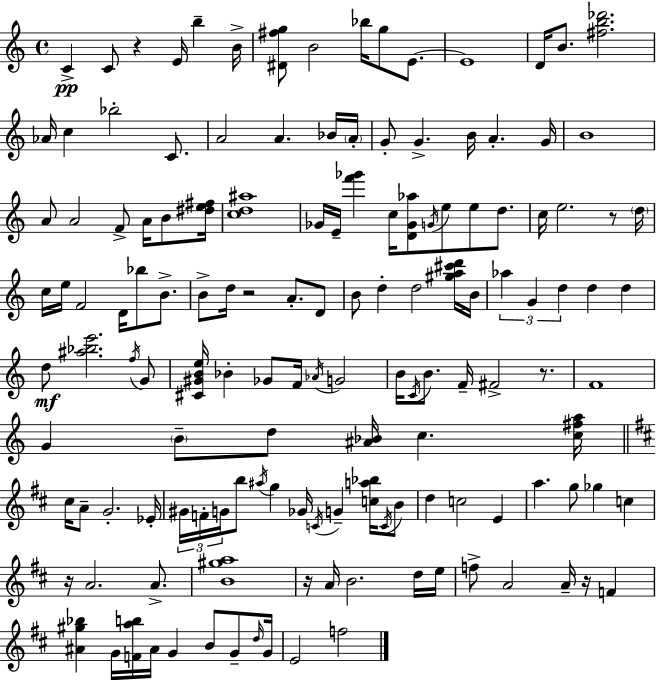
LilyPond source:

{
  \clef treble
  \time 4/4
  \defaultTimeSignature
  \key a \minor
  c'4->\pp c'8 r4 e'16 b''4-- b'16-> | <dis' fis'' g''>8 b'2 bes''16 g''8 e'8.~ | e'1 | d'16 b'8. <fis'' b'' des'''>2. | \break aes'16 c''4 bes''2-. c'8. | a'2 a'4. bes'16 \parenthesize a'16-. | g'8-. g'4.-> b'16 a'4.-. g'16 | b'1 | \break a'8 a'2 f'8-> a'16 b'8 <dis'' e'' fis''>16 | <c'' d'' ais''>1 | ges'16 e'16-- <f''' ges'''>4 c''16 <d' ges' aes''>8 \acciaccatura { g'16 } e''8 e''8 d''8. | c''16 e''2. r8 \parenthesize d''16 | \break c''16 e''16 f'2 d'16 bes''8 b'8.-> | b'8-> d''16 r2 a'8.-. d'8 | b'8 d''4-. d''2 <gis'' a'' cis''' d'''>16 b'16 | \tuplet 3/2 { aes''4 g'4 d''4 } d''4 d''4 | \break d''8\mf <ais'' bes'' e'''>2. \acciaccatura { f''16 } g'8 | <cis' gis' b' e''>16 bes'4-. ges'8 f'16 \acciaccatura { aes'16 } g'2 | b'16 \acciaccatura { c'16 } b'8. f'16-- fis'2-> r8. | f'1 | \break g'4 \parenthesize b'8-- d''8 <ais' bes'>16 c''4. <c'' fis'' a''>16 | \bar "||" \break \key b \minor cis''16 a'8-- g'2.-. ees'16-. | \tuplet 3/2 { gis'16 f'16-. g'16 } b''8 \acciaccatura { ais''16 } g''4 ges'16 \acciaccatura { c'16 } g'4-- <c'' a'' bes''>16 \acciaccatura { c'16 } b'8 | d''4 c''2 e'4 | a''4. g''8 ges''4 c''4 | \break r16 a'2. a'8.-> | <b' gis'' a''>1 | r16 a'16 b'2. d''16 e''16 | f''8-> a'2 a'16-- r16 f'4 | \break <ais' gis'' bes''>4 g'16 <f' a'' b''>16 ais'16 g'4 b'8 g'8-- \grace { d''16 } g'16 | e'2 f''2 | \bar "|."
}